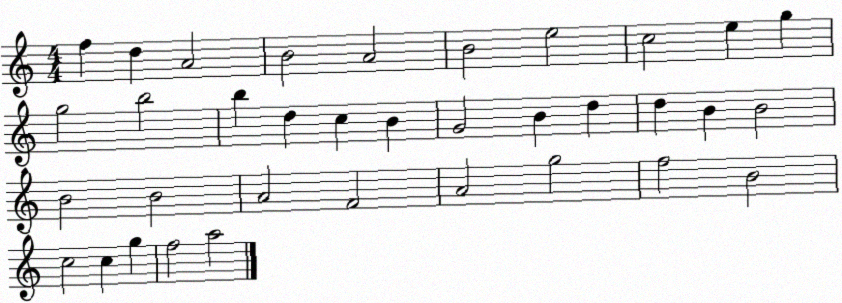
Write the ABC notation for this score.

X:1
T:
M:4/4
L:1/8
K:C
f2 d2 A4 | B4 A4 | B4 e4 | c4 e2 g2 |
g4 b4 | b2 d2 c2 B2 | G4 B2 d2 | d2 B2 B4 |
B4 B4 | A4 F4 | A4 g4 | f4 B4 |
c4 c2 g2 | f4 a4 |]